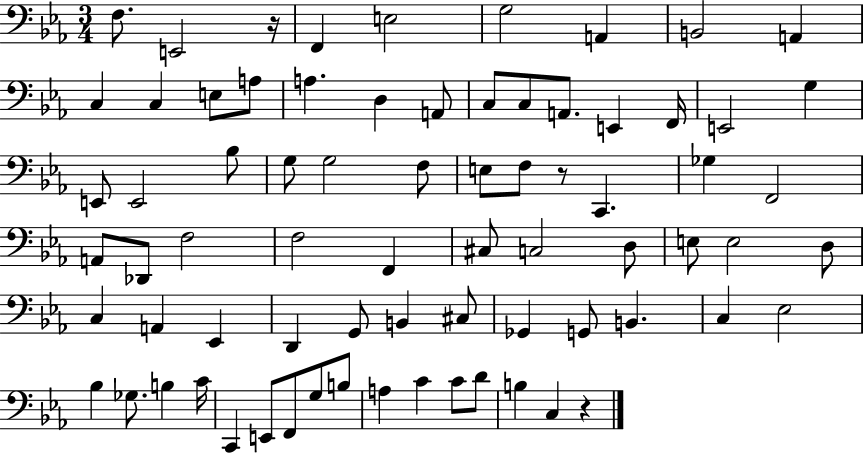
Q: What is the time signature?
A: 3/4